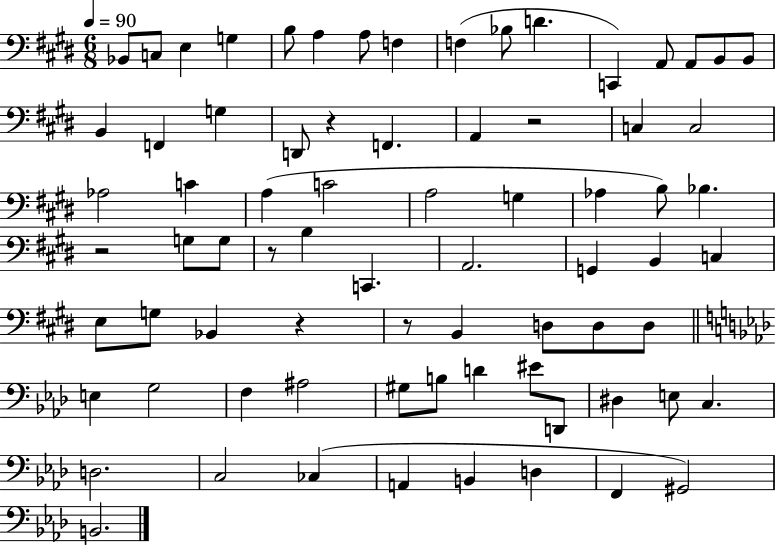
Bb2/e C3/e E3/q G3/q B3/e A3/q A3/e F3/q F3/q Bb3/e D4/q. C2/q A2/e A2/e B2/e B2/e B2/q F2/q G3/q D2/e R/q F2/q. A2/q R/h C3/q C3/h Ab3/h C4/q A3/q C4/h A3/h G3/q Ab3/q B3/e Bb3/q. R/h G3/e G3/e R/e B3/q C2/q. A2/h. G2/q B2/q C3/q E3/e G3/e Bb2/q R/q R/e B2/q D3/e D3/e D3/e E3/q G3/h F3/q A#3/h G#3/e B3/e D4/q E#4/e D2/e D#3/q E3/e C3/q. D3/h. C3/h Cb3/q A2/q B2/q D3/q F2/q G#2/h B2/h.